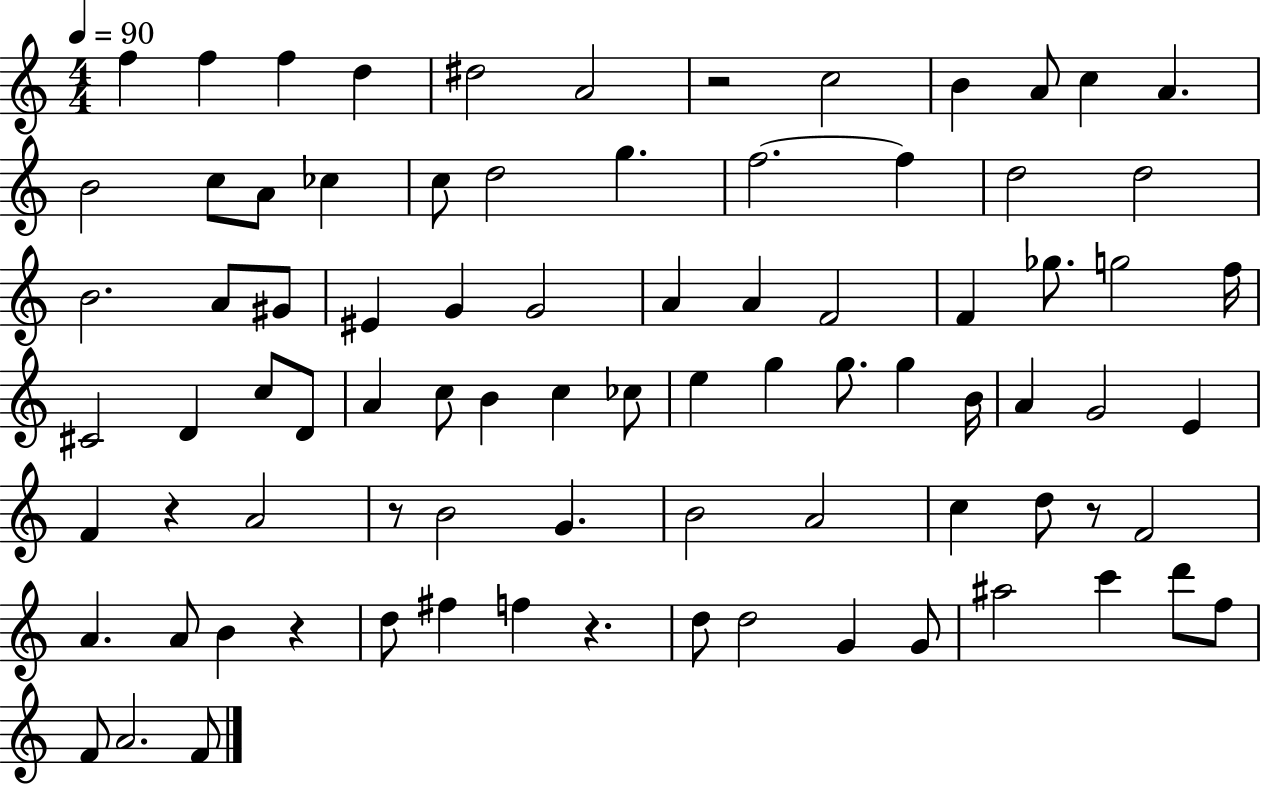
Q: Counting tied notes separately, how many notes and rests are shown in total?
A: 84